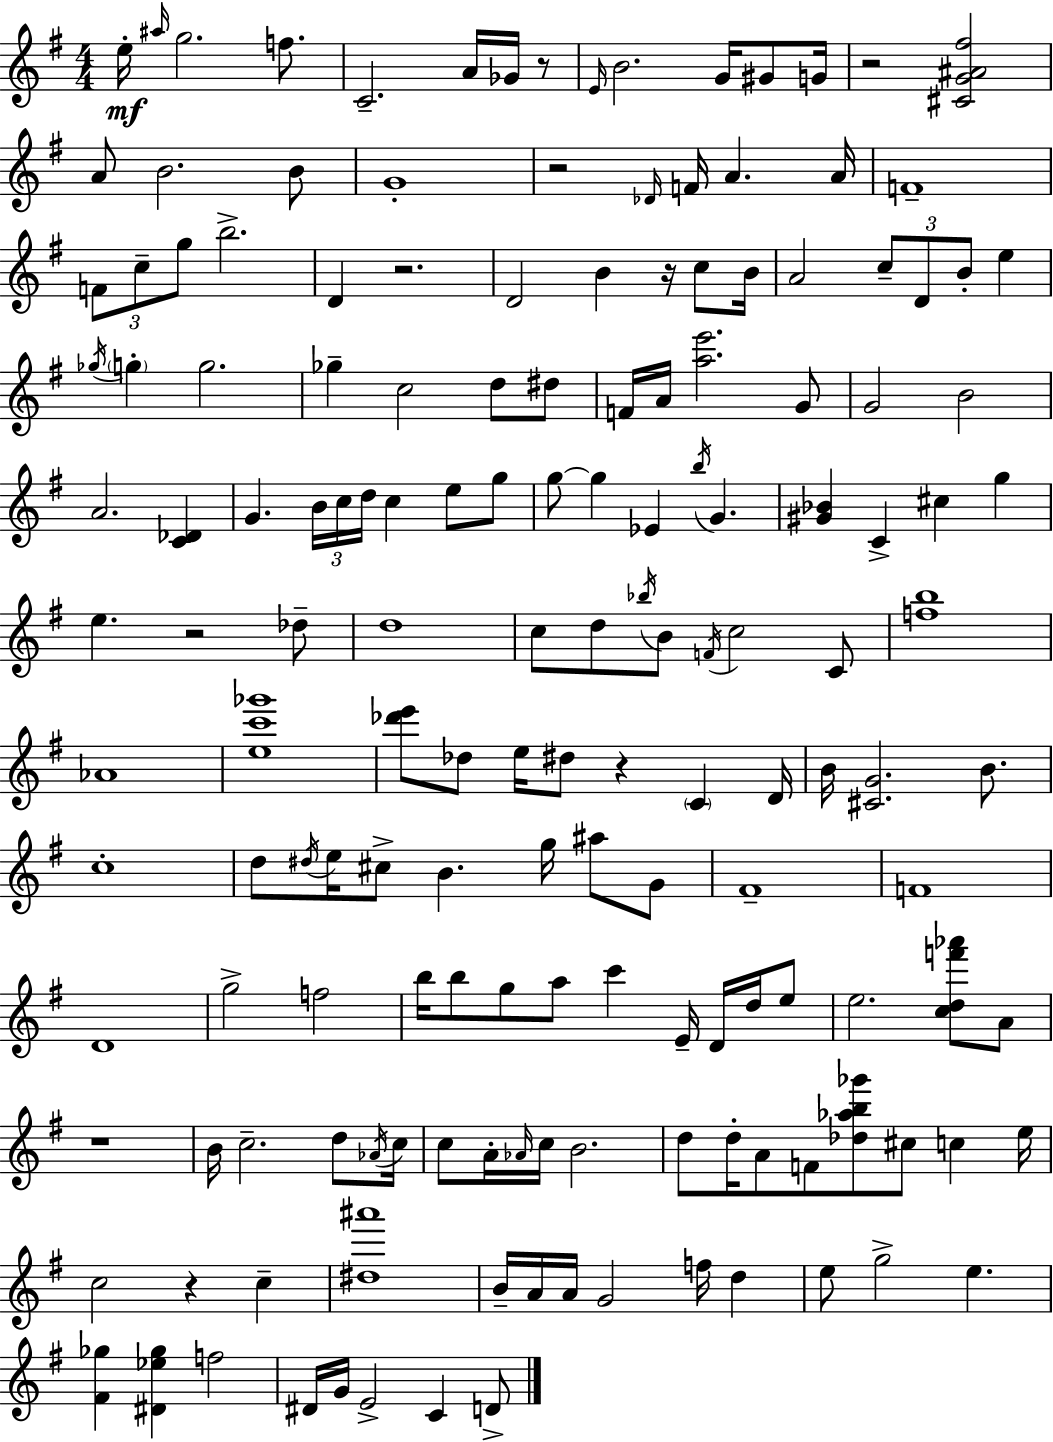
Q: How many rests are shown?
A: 9